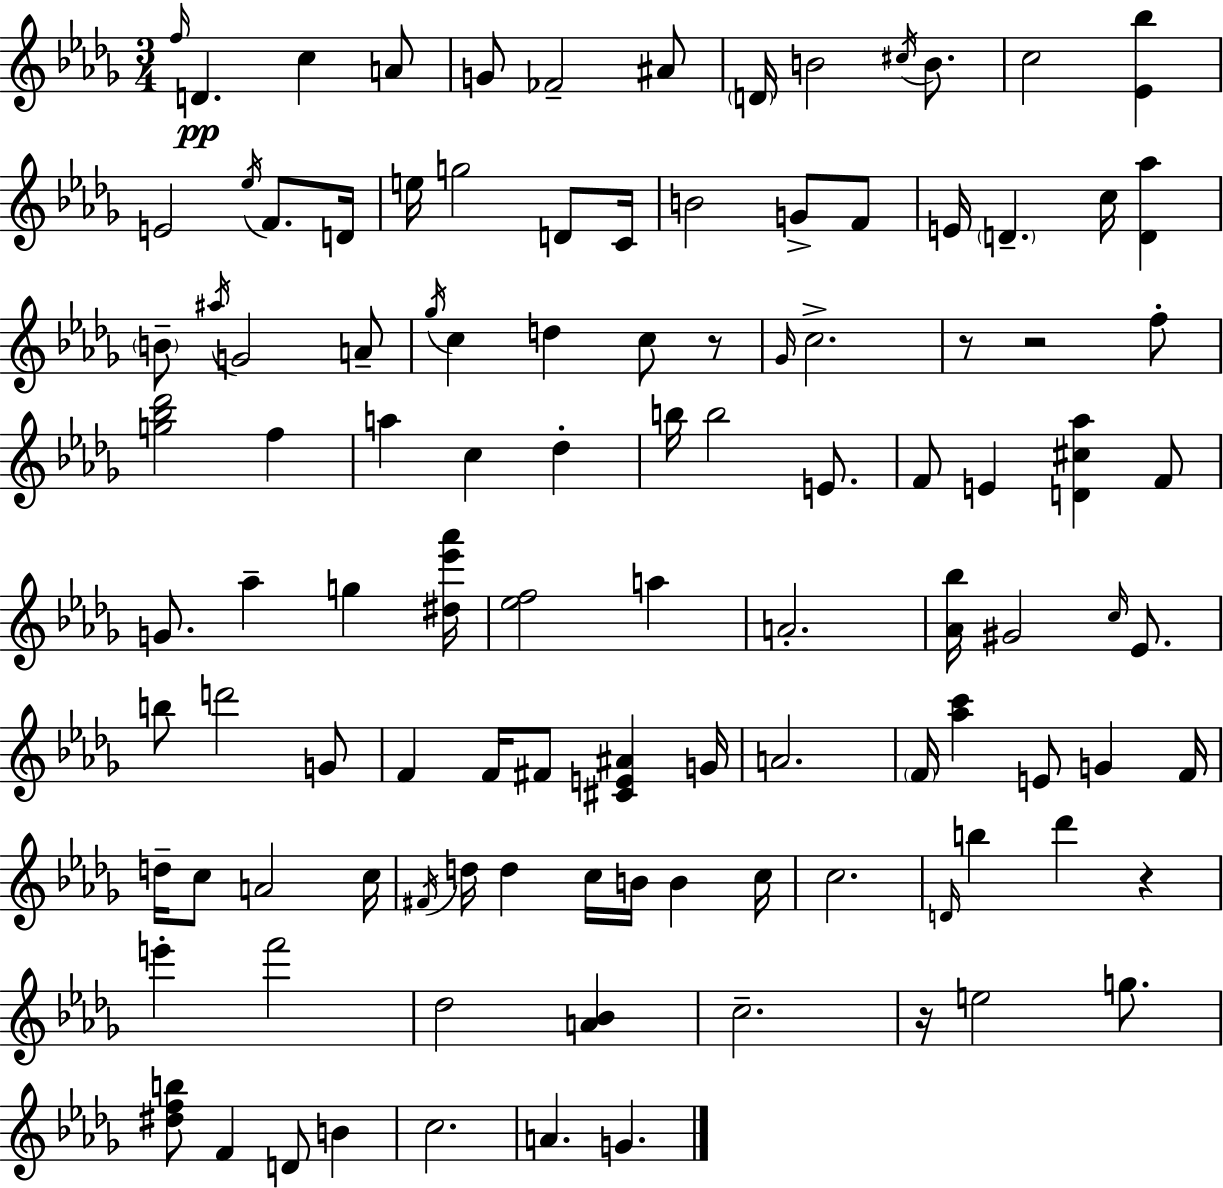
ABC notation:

X:1
T:
M:3/4
L:1/8
K:Bbm
{f/2} !pp!=D3 c2 =A | =G !tenuto!_F4 ^A | =D/2 =B4 {/^c/2} =B3/2 | c4 [Eb]2 |
=E4 {/_e/2} F3/2 =D/2 | =e/2 =g4 =D C/2 | =B4 !accent!=G F | =E/2 !tenuto!=D3 c/2 [=Da]2 |
!tenuto!=B {/^a/2} =G4 !tenuto!=A | {/g/2} c2 =d2 c z | {G/2} !accent!c6 | z z4 .f |
[=gbd']4 f2 | =a2 c2 .d2 | =b/2 =b4 =E3/2 | F =E2 [=D^ca]2 F |
=G3/2 !tenuto!a2 =g2 [^de'a']/2 | [ef]4 =a2 | .=A6 | [Ab]/2 ^G4 {c/2} E3/2 |
=b =d'4 =G | F2 F/2 ^F [^C=E^A]2 =G/2 | =A6 | F/2 [ac']2 =E =G2 F/2 |
!tenuto!=d/2 c =A4 c/2 | {/^F/2} =d/2 =d2 c/2 =B/2 =B2 c/2 | c6 | {=D/2} =b2 _d'2 z2 |
.=e'2 f'4 | d4 [=AB]2 | !tenuto!c6 | z/2 =e4 =g3/2 |
[^df=b] F2 =D =B2 | c6 | =A3 =G3 |]